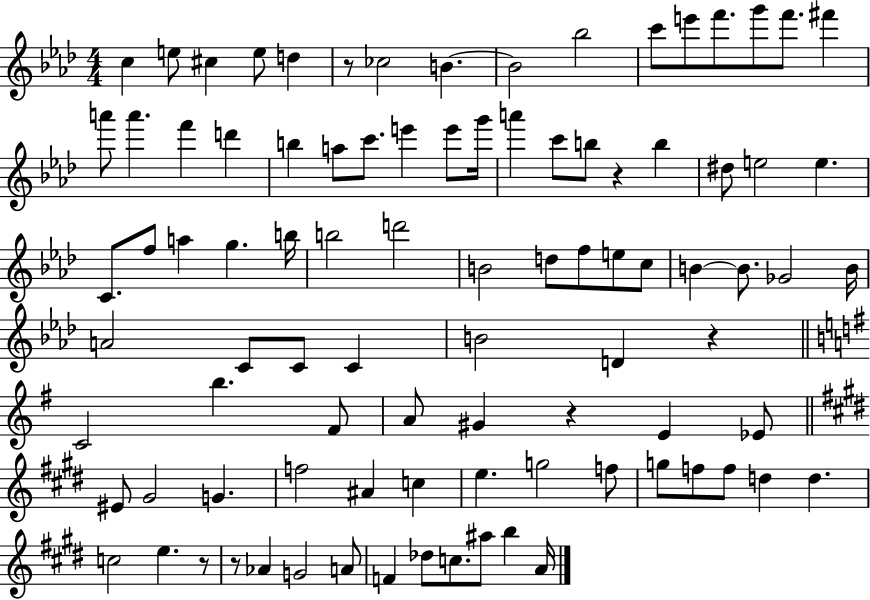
X:1
T:
M:4/4
L:1/8
K:Ab
c2 =e ^c2 =e =d2 | z _c4 =B3- | =B4 _b4 | c' =e' f'3/2 g' f'3/2 ^f'2 |
=a' =a'3 f'2 =d'2 | =b2 =a c'3/2 =e'2 =e' g'/2 | =a'2 c' =b z2 =b2 | ^d =e4 =e3 |
C3/2 f =a2 g3 =b/2 | =b4 =d'4 | =B4 =d f =e c | =B2- =B3/2 _G4 =B/2 |
=A4 C C C2 | =B4 =D2 z2 ||
K:G
C4 b3 F | A ^G2 z2 E2 _E ||
K:E
^E G4 =G3 | =f4 ^A2 =c2 | e3 =g4 =f | =g =f =f =d2 =d3 |
=c4 e3 z | z _A2 =G4 =A | =F2 _d =c3/2 ^a b2 =A/2 |]